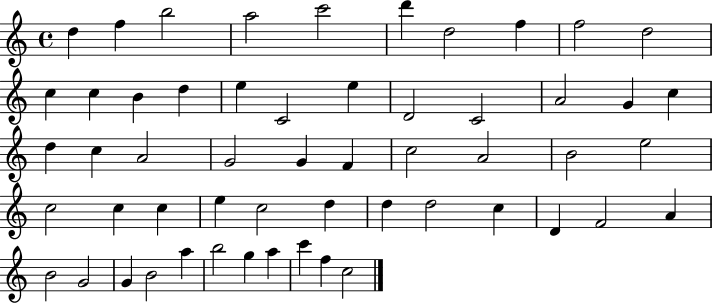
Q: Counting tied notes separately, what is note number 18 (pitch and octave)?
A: D4